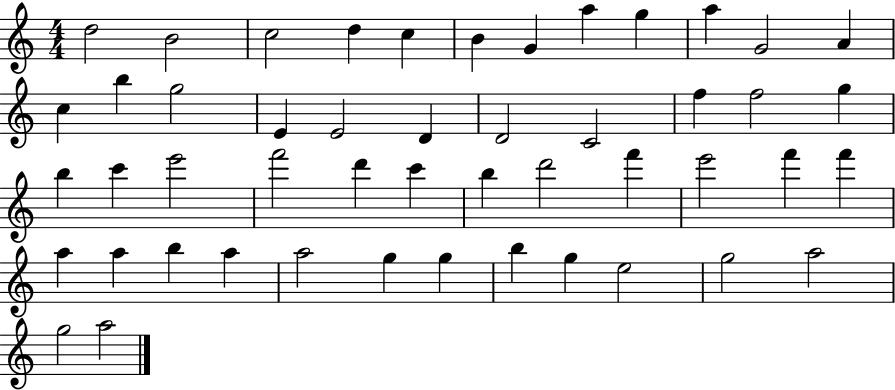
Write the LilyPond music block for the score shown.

{
  \clef treble
  \numericTimeSignature
  \time 4/4
  \key c \major
  d''2 b'2 | c''2 d''4 c''4 | b'4 g'4 a''4 g''4 | a''4 g'2 a'4 | \break c''4 b''4 g''2 | e'4 e'2 d'4 | d'2 c'2 | f''4 f''2 g''4 | \break b''4 c'''4 e'''2 | f'''2 d'''4 c'''4 | b''4 d'''2 f'''4 | e'''2 f'''4 f'''4 | \break a''4 a''4 b''4 a''4 | a''2 g''4 g''4 | b''4 g''4 e''2 | g''2 a''2 | \break g''2 a''2 | \bar "|."
}